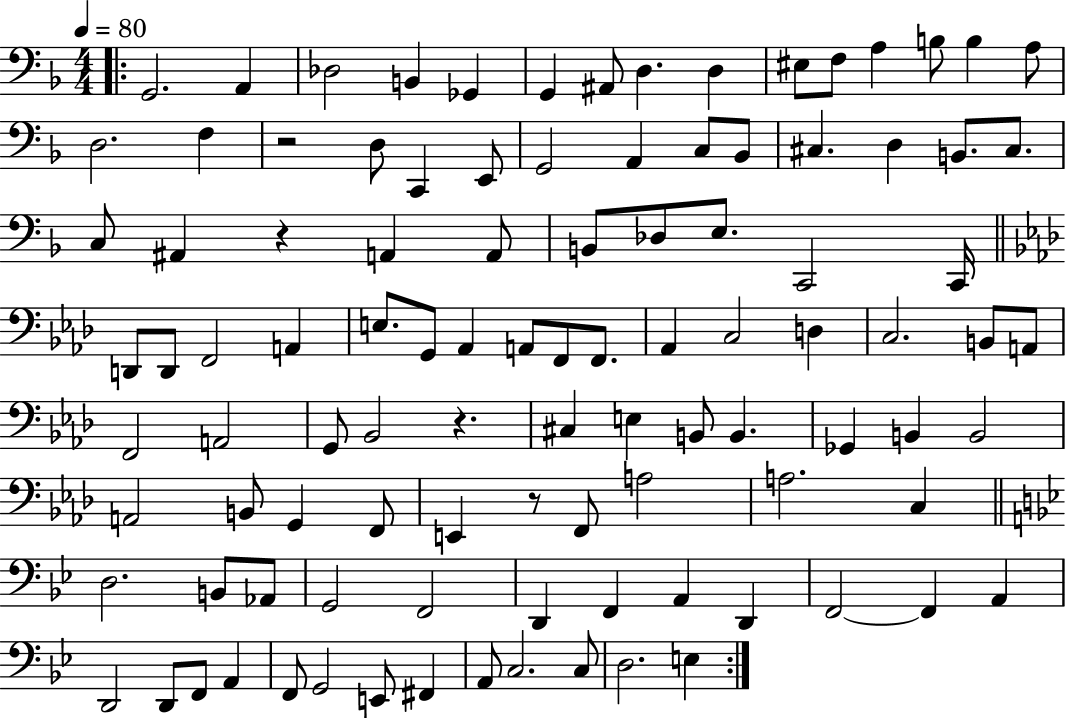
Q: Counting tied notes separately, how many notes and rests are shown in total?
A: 102